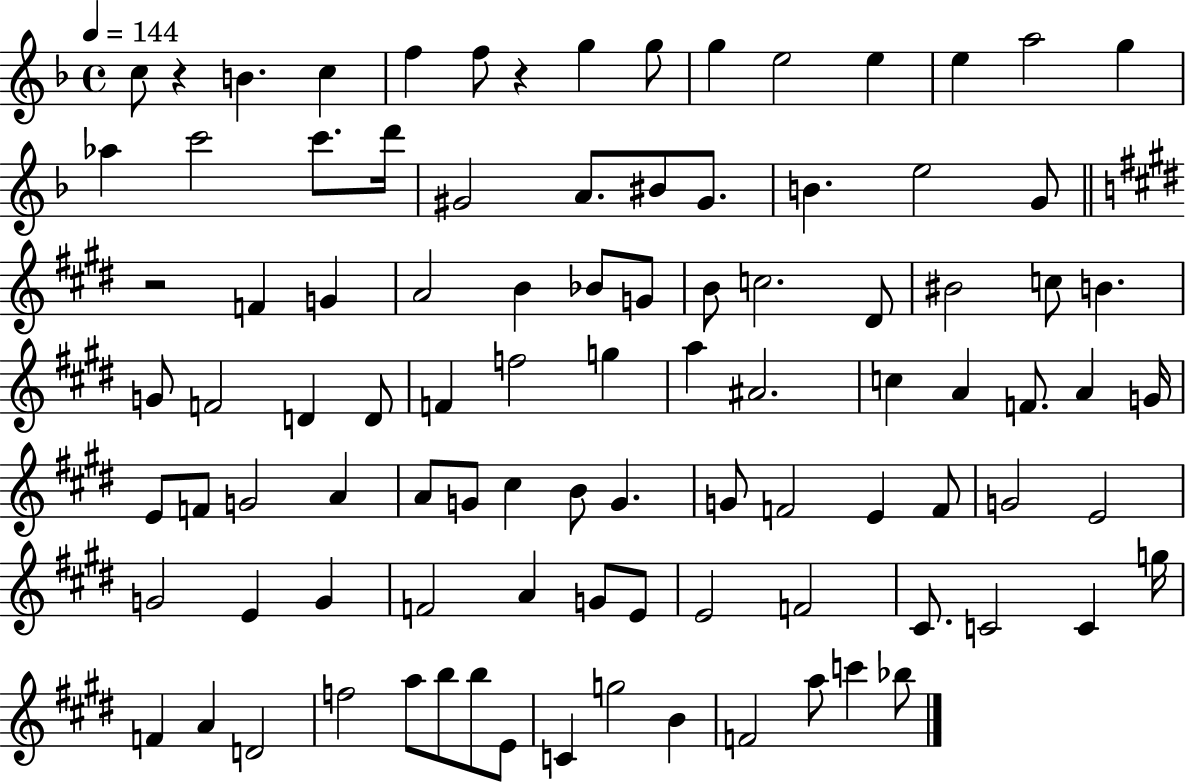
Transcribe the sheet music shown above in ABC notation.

X:1
T:
M:C
L:1/8
Q:1/4=144
K:F
c z2 =B3 c2 | f2 f z2 g2 g | g2 e4 e2 | e2 a4 g2 |
_a2 c'4 c'3/2 d'/2 | ^G4 A3/2 ^B ^G3/2 | =B3 e4 G ||
K:E
z4 =F2 =G2 | A4 B2 _B =G | B =c6 D | ^B4 =c =B3 |
=G =F4 =D2 =D | =F2 =f4 =g2 | a2 ^A6 | =c2 A2 =F3/2 A2 =G/2 |
E =F =G4 A2 | A =G c2 B =G3 | =G =F4 E2 =F | =G4 E4 |
=G4 E2 =G2 | =F4 A2 =G E | E4 =F4 | C3/2 =C4 =C2 =g/2 |
=F2 A2 =D4 | =f4 a b b E | =C2 =g4 B2 | =F4 a =c'2 _b |]